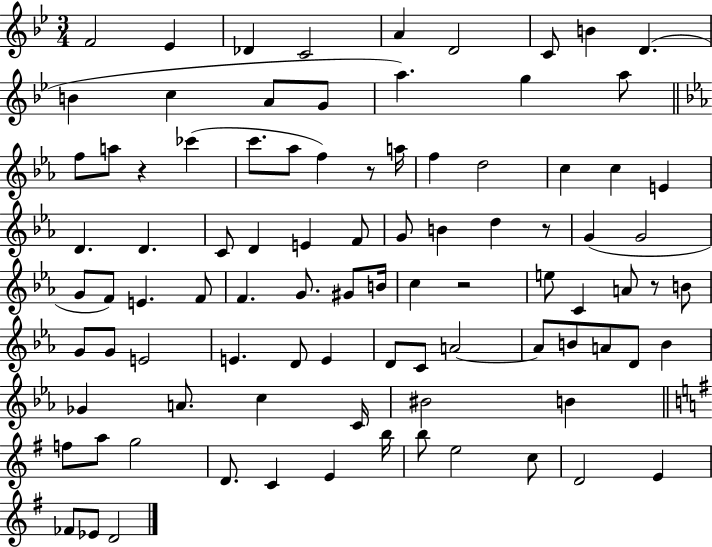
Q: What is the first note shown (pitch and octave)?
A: F4